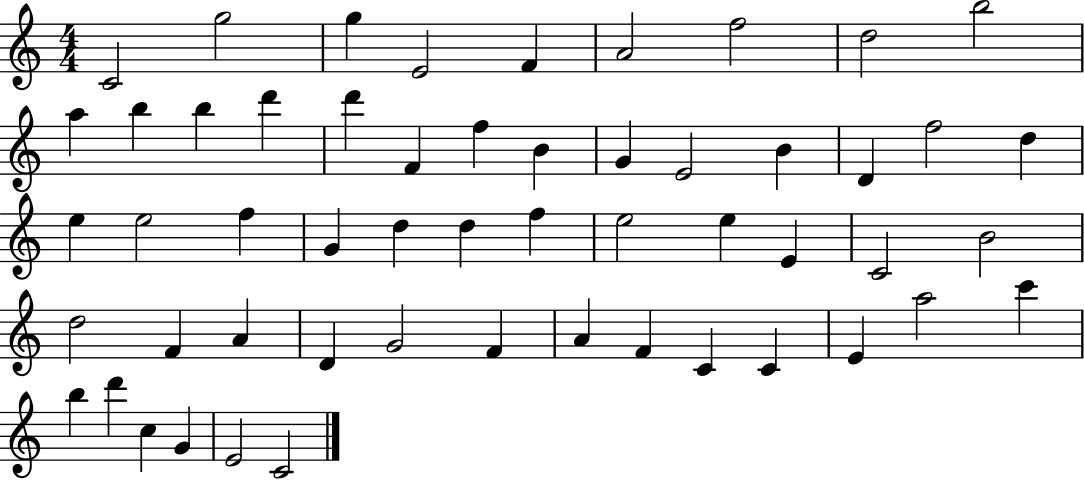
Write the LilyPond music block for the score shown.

{
  \clef treble
  \numericTimeSignature
  \time 4/4
  \key c \major
  c'2 g''2 | g''4 e'2 f'4 | a'2 f''2 | d''2 b''2 | \break a''4 b''4 b''4 d'''4 | d'''4 f'4 f''4 b'4 | g'4 e'2 b'4 | d'4 f''2 d''4 | \break e''4 e''2 f''4 | g'4 d''4 d''4 f''4 | e''2 e''4 e'4 | c'2 b'2 | \break d''2 f'4 a'4 | d'4 g'2 f'4 | a'4 f'4 c'4 c'4 | e'4 a''2 c'''4 | \break b''4 d'''4 c''4 g'4 | e'2 c'2 | \bar "|."
}